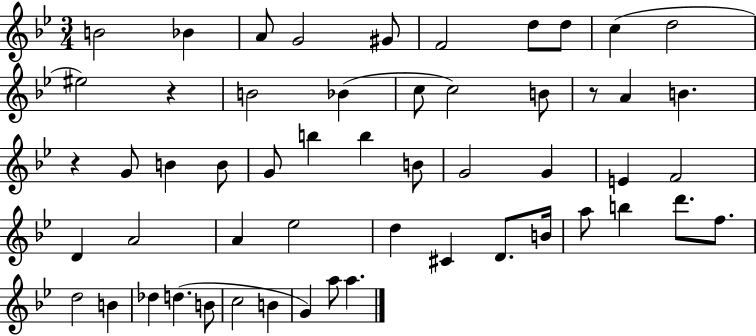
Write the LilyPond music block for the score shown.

{
  \clef treble
  \numericTimeSignature
  \time 3/4
  \key bes \major
  b'2 bes'4 | a'8 g'2 gis'8 | f'2 d''8 d''8 | c''4( d''2 | \break eis''2) r4 | b'2 bes'4( | c''8 c''2) b'8 | r8 a'4 b'4. | \break r4 g'8 b'4 b'8 | g'8 b''4 b''4 b'8 | g'2 g'4 | e'4 f'2 | \break d'4 a'2 | a'4 ees''2 | d''4 cis'4 d'8. b'16 | a''8 b''4 d'''8. f''8. | \break d''2 b'4 | des''4 d''4.( b'8 | c''2 b'4 | g'4) a''8 a''4. | \break \bar "|."
}